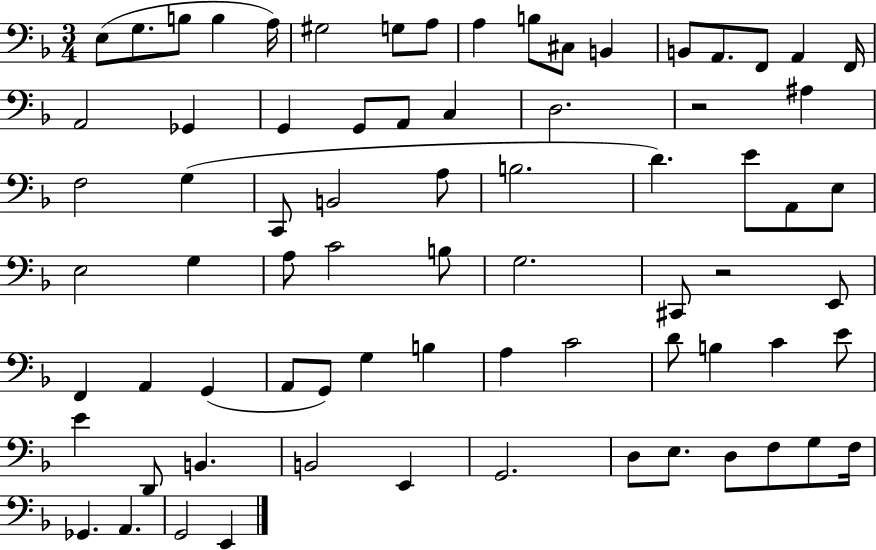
E3/e G3/e. B3/e B3/q A3/s G#3/h G3/e A3/e A3/q B3/e C#3/e B2/q B2/e A2/e. F2/e A2/q F2/s A2/h Gb2/q G2/q G2/e A2/e C3/q D3/h. R/h A#3/q F3/h G3/q C2/e B2/h A3/e B3/h. D4/q. E4/e A2/e E3/e E3/h G3/q A3/e C4/h B3/e G3/h. C#2/e R/h E2/e F2/q A2/q G2/q A2/e G2/e G3/q B3/q A3/q C4/h D4/e B3/q C4/q E4/e E4/q D2/e B2/q. B2/h E2/q G2/h. D3/e E3/e. D3/e F3/e G3/e F3/s Gb2/q. A2/q. G2/h E2/q